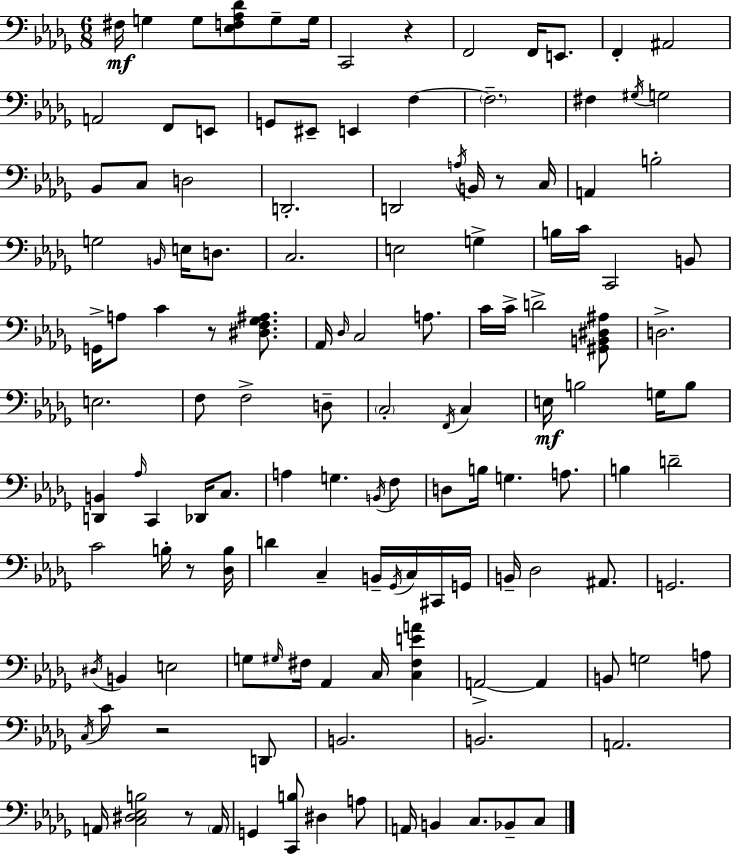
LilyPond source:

{
  \clef bass
  \numericTimeSignature
  \time 6/8
  \key bes \minor
  fis16\mf g4 g8 <ees f aes des'>8 g8-- g16 | c,2 r4 | f,2 f,16 e,8. | f,4-. ais,2 | \break a,2 f,8 e,8 | g,8 eis,8-- e,4 f4~ | \parenthesize f2.-- | fis4 \acciaccatura { gis16 } g2 | \break bes,8 c8 d2 | d,2.-. | d,2 \acciaccatura { a16 } b,16 r8 c16 | a,4 b2-. | \break g2 \grace { b,16 } e16 d8. | c2. | e2 g4-> | b16 c'16 c,2 b,8 | \break g,16-> a8 c'4 r8 <dis f ges ais>8. | aes,16 \grace { des16 } c2 a8. | c'16 c'16-> d'2-> <gis, b, dis ais>8 | d2.-> | \break e2. | f8 f2-> d8-- | \parenthesize c2-. \acciaccatura { f,16 } c4 | e16\mf b2 g16 b8 | \break <d, b,>4 \grace { aes16 } c,4 des,16 c8. | a4 g4. \acciaccatura { b,16 } f8 | d8 b16 g4. a8. | b4 d'2-- | \break c'2 b16-. r8 <des b>16 | d'4 c4-- b,16-- \acciaccatura { ges,16 } c16 cis,16 g,16 | b,16-- des2 ais,8. | g,2. | \break \acciaccatura { dis16 } b,4 e2 | g8 \grace { gis16 } fis16 aes,4 c16 <c fis e' a'>4 | a,2->~ a,4 | b,8 g2 a8 | \break \acciaccatura { c16 } c'8 r2 d,8 | b,2. | b,2. | a,2. | \break a,16 <c dis ees b>2 r8 \parenthesize a,16 | g,4 <c, b>8 dis4 a8 | a,16 b,4 c8. bes,8-- c8 | \bar "|."
}